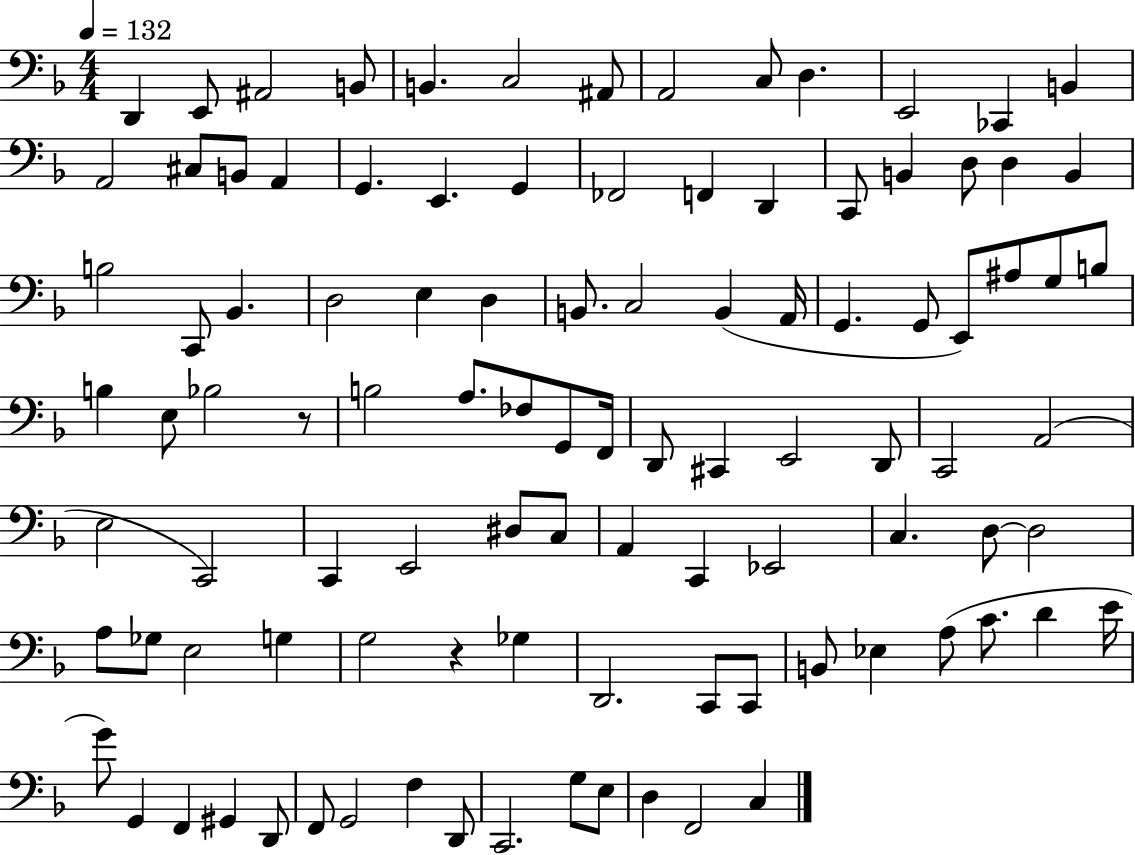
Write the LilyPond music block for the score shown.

{
  \clef bass
  \numericTimeSignature
  \time 4/4
  \key f \major
  \tempo 4 = 132
  d,4 e,8 ais,2 b,8 | b,4. c2 ais,8 | a,2 c8 d4. | e,2 ces,4 b,4 | \break a,2 cis8 b,8 a,4 | g,4. e,4. g,4 | fes,2 f,4 d,4 | c,8 b,4 d8 d4 b,4 | \break b2 c,8 bes,4. | d2 e4 d4 | b,8. c2 b,4( a,16 | g,4. g,8 e,8) ais8 g8 b8 | \break b4 e8 bes2 r8 | b2 a8. fes8 g,8 f,16 | d,8 cis,4 e,2 d,8 | c,2 a,2( | \break e2 c,2) | c,4 e,2 dis8 c8 | a,4 c,4 ees,2 | c4. d8~ d2 | \break a8 ges8 e2 g4 | g2 r4 ges4 | d,2. c,8 c,8 | b,8 ees4 a8( c'8. d'4 e'16 | \break g'8) g,4 f,4 gis,4 d,8 | f,8 g,2 f4 d,8 | c,2. g8 e8 | d4 f,2 c4 | \break \bar "|."
}